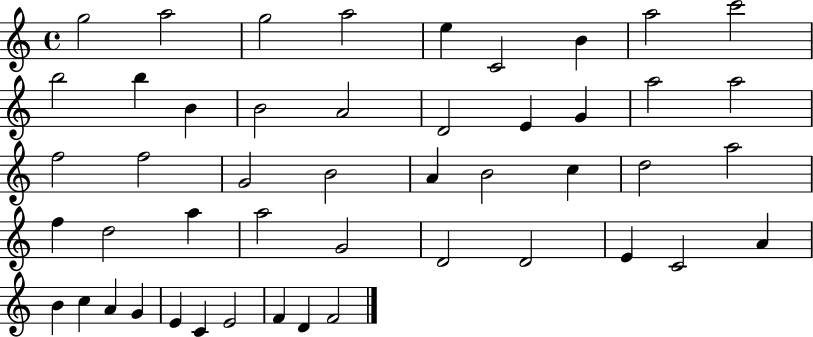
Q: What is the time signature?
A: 4/4